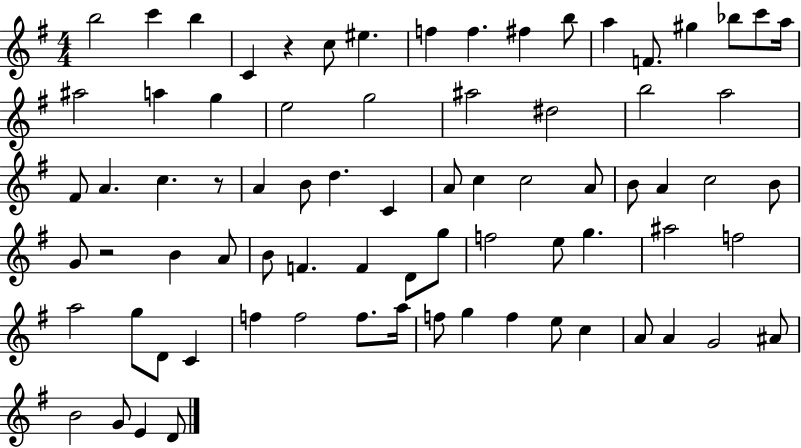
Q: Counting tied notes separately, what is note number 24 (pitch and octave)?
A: B5